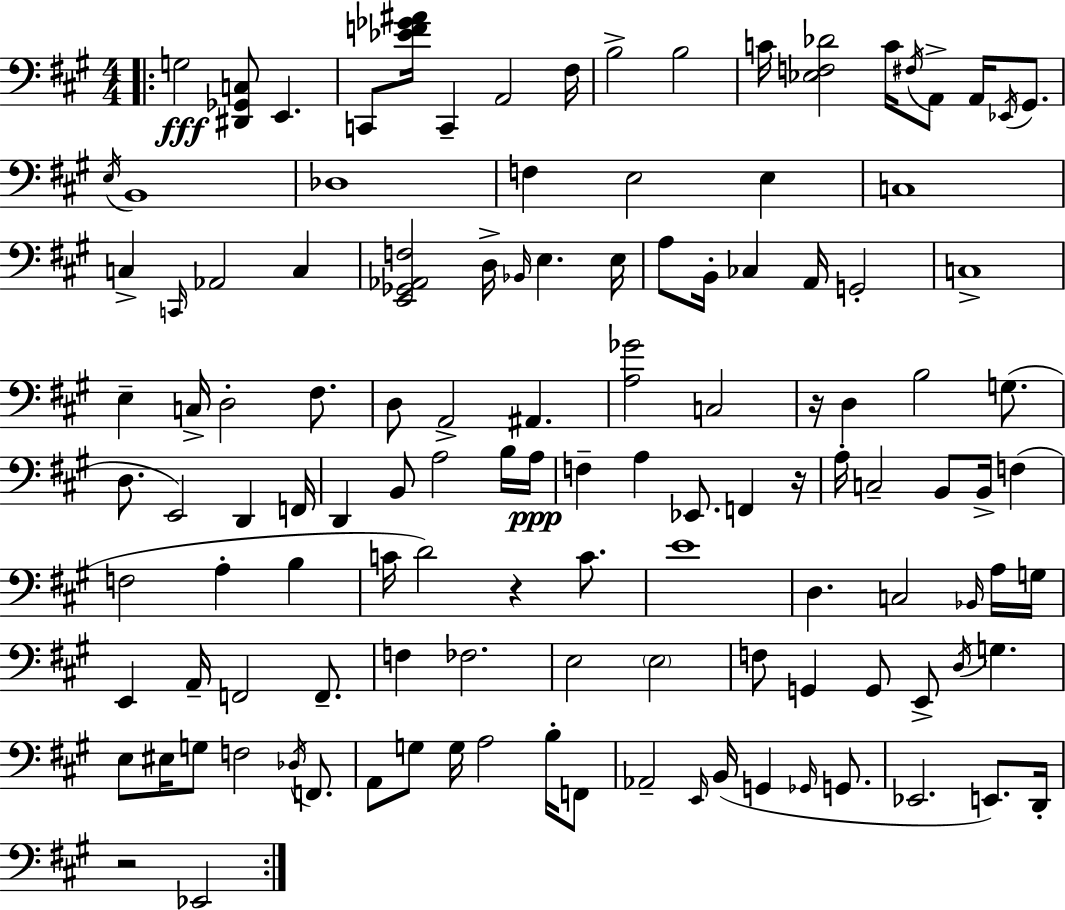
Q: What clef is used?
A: bass